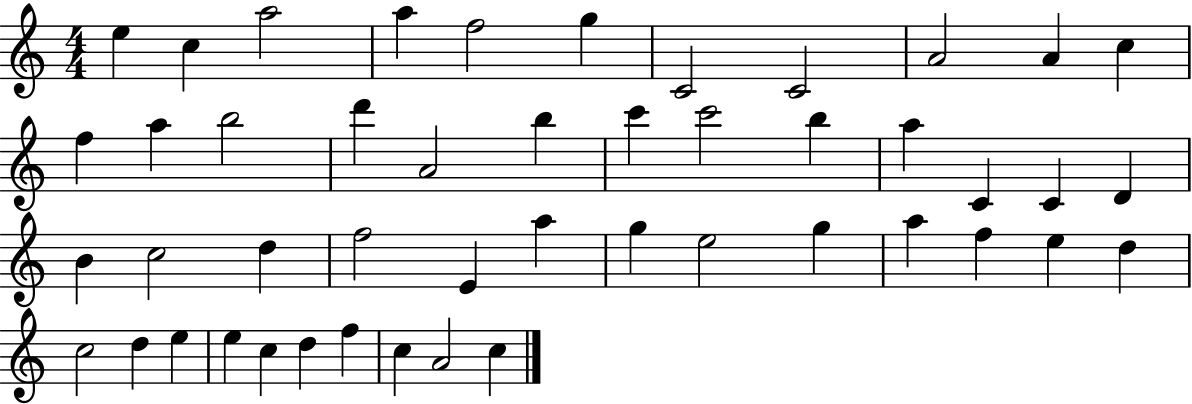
X:1
T:
M:4/4
L:1/8
K:C
e2 c2 a4 | a2 f4 g2 | C4 C4 | A4 A2 c2 |
f2 a2 b4 | d'2 A4 b2 | c'2 c'4 b2 | a2 C2 C2 D2 |
B2 c4 d2 | f4 E2 a2 | g2 e4 g2 | a2 f2 e2 d2 |
c4 d2 e2 | e2 c2 d2 f2 | c2 A4 c2 |]